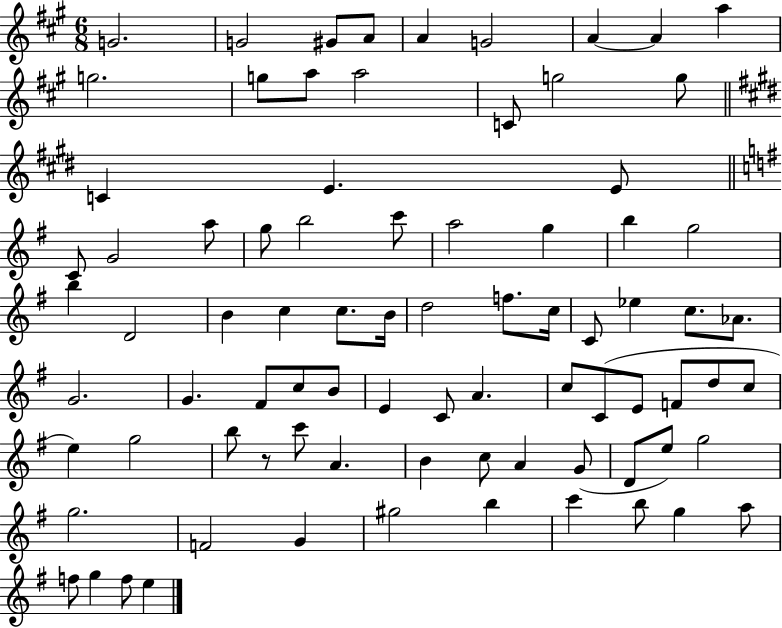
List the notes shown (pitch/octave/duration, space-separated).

G4/h. G4/h G#4/e A4/e A4/q G4/h A4/q A4/q A5/q G5/h. G5/e A5/e A5/h C4/e G5/h G5/e C4/q E4/q. E4/e C4/e G4/h A5/e G5/e B5/h C6/e A5/h G5/q B5/q G5/h B5/q D4/h B4/q C5/q C5/e. B4/s D5/h F5/e. C5/s C4/e Eb5/q C5/e. Ab4/e. G4/h. G4/q. F#4/e C5/e B4/e E4/q C4/e A4/q. C5/e C4/e E4/e F4/e D5/e C5/e E5/q G5/h B5/e R/e C6/e A4/q. B4/q C5/e A4/q G4/e D4/e E5/e G5/h G5/h. F4/h G4/q G#5/h B5/q C6/q B5/e G5/q A5/e F5/e G5/q F5/e E5/q